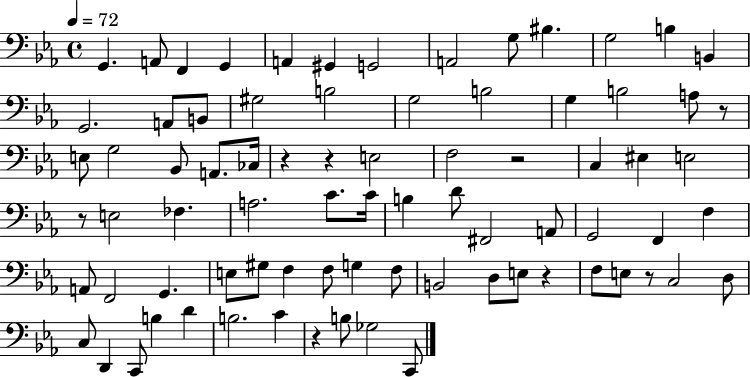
G2/q. A2/e F2/q G2/q A2/q G#2/q G2/h A2/h G3/e B#3/q. G3/h B3/q B2/q G2/h. A2/e B2/e G#3/h B3/h G3/h B3/h G3/q B3/h A3/e R/e E3/e G3/h Bb2/e A2/e. Cb3/s R/q R/q E3/h F3/h R/h C3/q E#3/q E3/h R/e E3/h Fb3/q. A3/h. C4/e. C4/s B3/q D4/e F#2/h A2/e G2/h F2/q F3/q A2/e F2/h G2/q. E3/e G#3/e F3/q F3/e G3/q F3/e B2/h D3/e E3/e R/q F3/e E3/e R/e C3/h D3/e C3/e D2/q C2/e B3/q D4/q B3/h. C4/q R/q B3/e Gb3/h C2/e